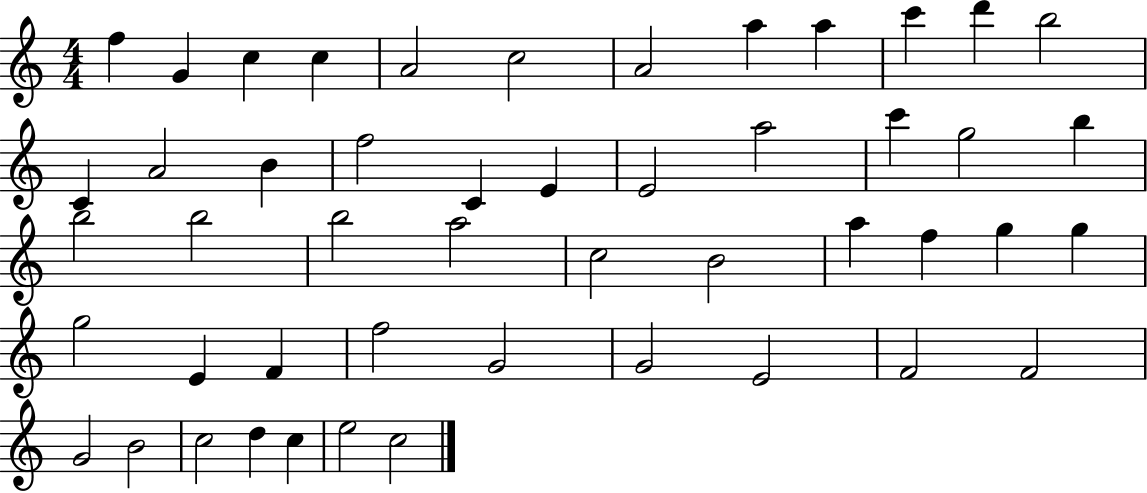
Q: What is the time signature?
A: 4/4